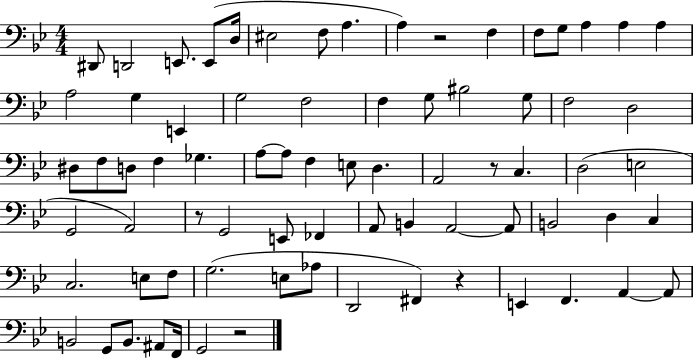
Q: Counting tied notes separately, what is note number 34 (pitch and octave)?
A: F3